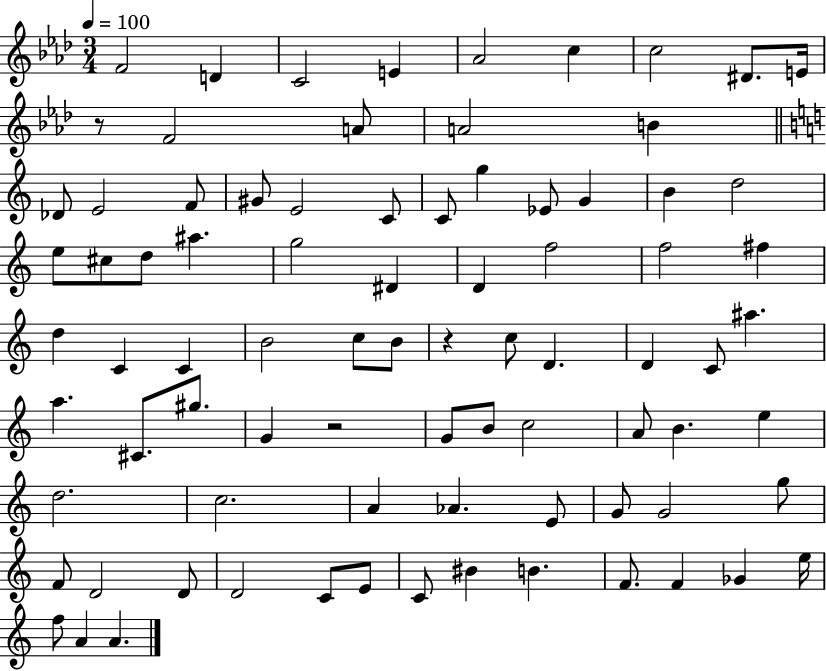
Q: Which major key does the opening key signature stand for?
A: Ab major